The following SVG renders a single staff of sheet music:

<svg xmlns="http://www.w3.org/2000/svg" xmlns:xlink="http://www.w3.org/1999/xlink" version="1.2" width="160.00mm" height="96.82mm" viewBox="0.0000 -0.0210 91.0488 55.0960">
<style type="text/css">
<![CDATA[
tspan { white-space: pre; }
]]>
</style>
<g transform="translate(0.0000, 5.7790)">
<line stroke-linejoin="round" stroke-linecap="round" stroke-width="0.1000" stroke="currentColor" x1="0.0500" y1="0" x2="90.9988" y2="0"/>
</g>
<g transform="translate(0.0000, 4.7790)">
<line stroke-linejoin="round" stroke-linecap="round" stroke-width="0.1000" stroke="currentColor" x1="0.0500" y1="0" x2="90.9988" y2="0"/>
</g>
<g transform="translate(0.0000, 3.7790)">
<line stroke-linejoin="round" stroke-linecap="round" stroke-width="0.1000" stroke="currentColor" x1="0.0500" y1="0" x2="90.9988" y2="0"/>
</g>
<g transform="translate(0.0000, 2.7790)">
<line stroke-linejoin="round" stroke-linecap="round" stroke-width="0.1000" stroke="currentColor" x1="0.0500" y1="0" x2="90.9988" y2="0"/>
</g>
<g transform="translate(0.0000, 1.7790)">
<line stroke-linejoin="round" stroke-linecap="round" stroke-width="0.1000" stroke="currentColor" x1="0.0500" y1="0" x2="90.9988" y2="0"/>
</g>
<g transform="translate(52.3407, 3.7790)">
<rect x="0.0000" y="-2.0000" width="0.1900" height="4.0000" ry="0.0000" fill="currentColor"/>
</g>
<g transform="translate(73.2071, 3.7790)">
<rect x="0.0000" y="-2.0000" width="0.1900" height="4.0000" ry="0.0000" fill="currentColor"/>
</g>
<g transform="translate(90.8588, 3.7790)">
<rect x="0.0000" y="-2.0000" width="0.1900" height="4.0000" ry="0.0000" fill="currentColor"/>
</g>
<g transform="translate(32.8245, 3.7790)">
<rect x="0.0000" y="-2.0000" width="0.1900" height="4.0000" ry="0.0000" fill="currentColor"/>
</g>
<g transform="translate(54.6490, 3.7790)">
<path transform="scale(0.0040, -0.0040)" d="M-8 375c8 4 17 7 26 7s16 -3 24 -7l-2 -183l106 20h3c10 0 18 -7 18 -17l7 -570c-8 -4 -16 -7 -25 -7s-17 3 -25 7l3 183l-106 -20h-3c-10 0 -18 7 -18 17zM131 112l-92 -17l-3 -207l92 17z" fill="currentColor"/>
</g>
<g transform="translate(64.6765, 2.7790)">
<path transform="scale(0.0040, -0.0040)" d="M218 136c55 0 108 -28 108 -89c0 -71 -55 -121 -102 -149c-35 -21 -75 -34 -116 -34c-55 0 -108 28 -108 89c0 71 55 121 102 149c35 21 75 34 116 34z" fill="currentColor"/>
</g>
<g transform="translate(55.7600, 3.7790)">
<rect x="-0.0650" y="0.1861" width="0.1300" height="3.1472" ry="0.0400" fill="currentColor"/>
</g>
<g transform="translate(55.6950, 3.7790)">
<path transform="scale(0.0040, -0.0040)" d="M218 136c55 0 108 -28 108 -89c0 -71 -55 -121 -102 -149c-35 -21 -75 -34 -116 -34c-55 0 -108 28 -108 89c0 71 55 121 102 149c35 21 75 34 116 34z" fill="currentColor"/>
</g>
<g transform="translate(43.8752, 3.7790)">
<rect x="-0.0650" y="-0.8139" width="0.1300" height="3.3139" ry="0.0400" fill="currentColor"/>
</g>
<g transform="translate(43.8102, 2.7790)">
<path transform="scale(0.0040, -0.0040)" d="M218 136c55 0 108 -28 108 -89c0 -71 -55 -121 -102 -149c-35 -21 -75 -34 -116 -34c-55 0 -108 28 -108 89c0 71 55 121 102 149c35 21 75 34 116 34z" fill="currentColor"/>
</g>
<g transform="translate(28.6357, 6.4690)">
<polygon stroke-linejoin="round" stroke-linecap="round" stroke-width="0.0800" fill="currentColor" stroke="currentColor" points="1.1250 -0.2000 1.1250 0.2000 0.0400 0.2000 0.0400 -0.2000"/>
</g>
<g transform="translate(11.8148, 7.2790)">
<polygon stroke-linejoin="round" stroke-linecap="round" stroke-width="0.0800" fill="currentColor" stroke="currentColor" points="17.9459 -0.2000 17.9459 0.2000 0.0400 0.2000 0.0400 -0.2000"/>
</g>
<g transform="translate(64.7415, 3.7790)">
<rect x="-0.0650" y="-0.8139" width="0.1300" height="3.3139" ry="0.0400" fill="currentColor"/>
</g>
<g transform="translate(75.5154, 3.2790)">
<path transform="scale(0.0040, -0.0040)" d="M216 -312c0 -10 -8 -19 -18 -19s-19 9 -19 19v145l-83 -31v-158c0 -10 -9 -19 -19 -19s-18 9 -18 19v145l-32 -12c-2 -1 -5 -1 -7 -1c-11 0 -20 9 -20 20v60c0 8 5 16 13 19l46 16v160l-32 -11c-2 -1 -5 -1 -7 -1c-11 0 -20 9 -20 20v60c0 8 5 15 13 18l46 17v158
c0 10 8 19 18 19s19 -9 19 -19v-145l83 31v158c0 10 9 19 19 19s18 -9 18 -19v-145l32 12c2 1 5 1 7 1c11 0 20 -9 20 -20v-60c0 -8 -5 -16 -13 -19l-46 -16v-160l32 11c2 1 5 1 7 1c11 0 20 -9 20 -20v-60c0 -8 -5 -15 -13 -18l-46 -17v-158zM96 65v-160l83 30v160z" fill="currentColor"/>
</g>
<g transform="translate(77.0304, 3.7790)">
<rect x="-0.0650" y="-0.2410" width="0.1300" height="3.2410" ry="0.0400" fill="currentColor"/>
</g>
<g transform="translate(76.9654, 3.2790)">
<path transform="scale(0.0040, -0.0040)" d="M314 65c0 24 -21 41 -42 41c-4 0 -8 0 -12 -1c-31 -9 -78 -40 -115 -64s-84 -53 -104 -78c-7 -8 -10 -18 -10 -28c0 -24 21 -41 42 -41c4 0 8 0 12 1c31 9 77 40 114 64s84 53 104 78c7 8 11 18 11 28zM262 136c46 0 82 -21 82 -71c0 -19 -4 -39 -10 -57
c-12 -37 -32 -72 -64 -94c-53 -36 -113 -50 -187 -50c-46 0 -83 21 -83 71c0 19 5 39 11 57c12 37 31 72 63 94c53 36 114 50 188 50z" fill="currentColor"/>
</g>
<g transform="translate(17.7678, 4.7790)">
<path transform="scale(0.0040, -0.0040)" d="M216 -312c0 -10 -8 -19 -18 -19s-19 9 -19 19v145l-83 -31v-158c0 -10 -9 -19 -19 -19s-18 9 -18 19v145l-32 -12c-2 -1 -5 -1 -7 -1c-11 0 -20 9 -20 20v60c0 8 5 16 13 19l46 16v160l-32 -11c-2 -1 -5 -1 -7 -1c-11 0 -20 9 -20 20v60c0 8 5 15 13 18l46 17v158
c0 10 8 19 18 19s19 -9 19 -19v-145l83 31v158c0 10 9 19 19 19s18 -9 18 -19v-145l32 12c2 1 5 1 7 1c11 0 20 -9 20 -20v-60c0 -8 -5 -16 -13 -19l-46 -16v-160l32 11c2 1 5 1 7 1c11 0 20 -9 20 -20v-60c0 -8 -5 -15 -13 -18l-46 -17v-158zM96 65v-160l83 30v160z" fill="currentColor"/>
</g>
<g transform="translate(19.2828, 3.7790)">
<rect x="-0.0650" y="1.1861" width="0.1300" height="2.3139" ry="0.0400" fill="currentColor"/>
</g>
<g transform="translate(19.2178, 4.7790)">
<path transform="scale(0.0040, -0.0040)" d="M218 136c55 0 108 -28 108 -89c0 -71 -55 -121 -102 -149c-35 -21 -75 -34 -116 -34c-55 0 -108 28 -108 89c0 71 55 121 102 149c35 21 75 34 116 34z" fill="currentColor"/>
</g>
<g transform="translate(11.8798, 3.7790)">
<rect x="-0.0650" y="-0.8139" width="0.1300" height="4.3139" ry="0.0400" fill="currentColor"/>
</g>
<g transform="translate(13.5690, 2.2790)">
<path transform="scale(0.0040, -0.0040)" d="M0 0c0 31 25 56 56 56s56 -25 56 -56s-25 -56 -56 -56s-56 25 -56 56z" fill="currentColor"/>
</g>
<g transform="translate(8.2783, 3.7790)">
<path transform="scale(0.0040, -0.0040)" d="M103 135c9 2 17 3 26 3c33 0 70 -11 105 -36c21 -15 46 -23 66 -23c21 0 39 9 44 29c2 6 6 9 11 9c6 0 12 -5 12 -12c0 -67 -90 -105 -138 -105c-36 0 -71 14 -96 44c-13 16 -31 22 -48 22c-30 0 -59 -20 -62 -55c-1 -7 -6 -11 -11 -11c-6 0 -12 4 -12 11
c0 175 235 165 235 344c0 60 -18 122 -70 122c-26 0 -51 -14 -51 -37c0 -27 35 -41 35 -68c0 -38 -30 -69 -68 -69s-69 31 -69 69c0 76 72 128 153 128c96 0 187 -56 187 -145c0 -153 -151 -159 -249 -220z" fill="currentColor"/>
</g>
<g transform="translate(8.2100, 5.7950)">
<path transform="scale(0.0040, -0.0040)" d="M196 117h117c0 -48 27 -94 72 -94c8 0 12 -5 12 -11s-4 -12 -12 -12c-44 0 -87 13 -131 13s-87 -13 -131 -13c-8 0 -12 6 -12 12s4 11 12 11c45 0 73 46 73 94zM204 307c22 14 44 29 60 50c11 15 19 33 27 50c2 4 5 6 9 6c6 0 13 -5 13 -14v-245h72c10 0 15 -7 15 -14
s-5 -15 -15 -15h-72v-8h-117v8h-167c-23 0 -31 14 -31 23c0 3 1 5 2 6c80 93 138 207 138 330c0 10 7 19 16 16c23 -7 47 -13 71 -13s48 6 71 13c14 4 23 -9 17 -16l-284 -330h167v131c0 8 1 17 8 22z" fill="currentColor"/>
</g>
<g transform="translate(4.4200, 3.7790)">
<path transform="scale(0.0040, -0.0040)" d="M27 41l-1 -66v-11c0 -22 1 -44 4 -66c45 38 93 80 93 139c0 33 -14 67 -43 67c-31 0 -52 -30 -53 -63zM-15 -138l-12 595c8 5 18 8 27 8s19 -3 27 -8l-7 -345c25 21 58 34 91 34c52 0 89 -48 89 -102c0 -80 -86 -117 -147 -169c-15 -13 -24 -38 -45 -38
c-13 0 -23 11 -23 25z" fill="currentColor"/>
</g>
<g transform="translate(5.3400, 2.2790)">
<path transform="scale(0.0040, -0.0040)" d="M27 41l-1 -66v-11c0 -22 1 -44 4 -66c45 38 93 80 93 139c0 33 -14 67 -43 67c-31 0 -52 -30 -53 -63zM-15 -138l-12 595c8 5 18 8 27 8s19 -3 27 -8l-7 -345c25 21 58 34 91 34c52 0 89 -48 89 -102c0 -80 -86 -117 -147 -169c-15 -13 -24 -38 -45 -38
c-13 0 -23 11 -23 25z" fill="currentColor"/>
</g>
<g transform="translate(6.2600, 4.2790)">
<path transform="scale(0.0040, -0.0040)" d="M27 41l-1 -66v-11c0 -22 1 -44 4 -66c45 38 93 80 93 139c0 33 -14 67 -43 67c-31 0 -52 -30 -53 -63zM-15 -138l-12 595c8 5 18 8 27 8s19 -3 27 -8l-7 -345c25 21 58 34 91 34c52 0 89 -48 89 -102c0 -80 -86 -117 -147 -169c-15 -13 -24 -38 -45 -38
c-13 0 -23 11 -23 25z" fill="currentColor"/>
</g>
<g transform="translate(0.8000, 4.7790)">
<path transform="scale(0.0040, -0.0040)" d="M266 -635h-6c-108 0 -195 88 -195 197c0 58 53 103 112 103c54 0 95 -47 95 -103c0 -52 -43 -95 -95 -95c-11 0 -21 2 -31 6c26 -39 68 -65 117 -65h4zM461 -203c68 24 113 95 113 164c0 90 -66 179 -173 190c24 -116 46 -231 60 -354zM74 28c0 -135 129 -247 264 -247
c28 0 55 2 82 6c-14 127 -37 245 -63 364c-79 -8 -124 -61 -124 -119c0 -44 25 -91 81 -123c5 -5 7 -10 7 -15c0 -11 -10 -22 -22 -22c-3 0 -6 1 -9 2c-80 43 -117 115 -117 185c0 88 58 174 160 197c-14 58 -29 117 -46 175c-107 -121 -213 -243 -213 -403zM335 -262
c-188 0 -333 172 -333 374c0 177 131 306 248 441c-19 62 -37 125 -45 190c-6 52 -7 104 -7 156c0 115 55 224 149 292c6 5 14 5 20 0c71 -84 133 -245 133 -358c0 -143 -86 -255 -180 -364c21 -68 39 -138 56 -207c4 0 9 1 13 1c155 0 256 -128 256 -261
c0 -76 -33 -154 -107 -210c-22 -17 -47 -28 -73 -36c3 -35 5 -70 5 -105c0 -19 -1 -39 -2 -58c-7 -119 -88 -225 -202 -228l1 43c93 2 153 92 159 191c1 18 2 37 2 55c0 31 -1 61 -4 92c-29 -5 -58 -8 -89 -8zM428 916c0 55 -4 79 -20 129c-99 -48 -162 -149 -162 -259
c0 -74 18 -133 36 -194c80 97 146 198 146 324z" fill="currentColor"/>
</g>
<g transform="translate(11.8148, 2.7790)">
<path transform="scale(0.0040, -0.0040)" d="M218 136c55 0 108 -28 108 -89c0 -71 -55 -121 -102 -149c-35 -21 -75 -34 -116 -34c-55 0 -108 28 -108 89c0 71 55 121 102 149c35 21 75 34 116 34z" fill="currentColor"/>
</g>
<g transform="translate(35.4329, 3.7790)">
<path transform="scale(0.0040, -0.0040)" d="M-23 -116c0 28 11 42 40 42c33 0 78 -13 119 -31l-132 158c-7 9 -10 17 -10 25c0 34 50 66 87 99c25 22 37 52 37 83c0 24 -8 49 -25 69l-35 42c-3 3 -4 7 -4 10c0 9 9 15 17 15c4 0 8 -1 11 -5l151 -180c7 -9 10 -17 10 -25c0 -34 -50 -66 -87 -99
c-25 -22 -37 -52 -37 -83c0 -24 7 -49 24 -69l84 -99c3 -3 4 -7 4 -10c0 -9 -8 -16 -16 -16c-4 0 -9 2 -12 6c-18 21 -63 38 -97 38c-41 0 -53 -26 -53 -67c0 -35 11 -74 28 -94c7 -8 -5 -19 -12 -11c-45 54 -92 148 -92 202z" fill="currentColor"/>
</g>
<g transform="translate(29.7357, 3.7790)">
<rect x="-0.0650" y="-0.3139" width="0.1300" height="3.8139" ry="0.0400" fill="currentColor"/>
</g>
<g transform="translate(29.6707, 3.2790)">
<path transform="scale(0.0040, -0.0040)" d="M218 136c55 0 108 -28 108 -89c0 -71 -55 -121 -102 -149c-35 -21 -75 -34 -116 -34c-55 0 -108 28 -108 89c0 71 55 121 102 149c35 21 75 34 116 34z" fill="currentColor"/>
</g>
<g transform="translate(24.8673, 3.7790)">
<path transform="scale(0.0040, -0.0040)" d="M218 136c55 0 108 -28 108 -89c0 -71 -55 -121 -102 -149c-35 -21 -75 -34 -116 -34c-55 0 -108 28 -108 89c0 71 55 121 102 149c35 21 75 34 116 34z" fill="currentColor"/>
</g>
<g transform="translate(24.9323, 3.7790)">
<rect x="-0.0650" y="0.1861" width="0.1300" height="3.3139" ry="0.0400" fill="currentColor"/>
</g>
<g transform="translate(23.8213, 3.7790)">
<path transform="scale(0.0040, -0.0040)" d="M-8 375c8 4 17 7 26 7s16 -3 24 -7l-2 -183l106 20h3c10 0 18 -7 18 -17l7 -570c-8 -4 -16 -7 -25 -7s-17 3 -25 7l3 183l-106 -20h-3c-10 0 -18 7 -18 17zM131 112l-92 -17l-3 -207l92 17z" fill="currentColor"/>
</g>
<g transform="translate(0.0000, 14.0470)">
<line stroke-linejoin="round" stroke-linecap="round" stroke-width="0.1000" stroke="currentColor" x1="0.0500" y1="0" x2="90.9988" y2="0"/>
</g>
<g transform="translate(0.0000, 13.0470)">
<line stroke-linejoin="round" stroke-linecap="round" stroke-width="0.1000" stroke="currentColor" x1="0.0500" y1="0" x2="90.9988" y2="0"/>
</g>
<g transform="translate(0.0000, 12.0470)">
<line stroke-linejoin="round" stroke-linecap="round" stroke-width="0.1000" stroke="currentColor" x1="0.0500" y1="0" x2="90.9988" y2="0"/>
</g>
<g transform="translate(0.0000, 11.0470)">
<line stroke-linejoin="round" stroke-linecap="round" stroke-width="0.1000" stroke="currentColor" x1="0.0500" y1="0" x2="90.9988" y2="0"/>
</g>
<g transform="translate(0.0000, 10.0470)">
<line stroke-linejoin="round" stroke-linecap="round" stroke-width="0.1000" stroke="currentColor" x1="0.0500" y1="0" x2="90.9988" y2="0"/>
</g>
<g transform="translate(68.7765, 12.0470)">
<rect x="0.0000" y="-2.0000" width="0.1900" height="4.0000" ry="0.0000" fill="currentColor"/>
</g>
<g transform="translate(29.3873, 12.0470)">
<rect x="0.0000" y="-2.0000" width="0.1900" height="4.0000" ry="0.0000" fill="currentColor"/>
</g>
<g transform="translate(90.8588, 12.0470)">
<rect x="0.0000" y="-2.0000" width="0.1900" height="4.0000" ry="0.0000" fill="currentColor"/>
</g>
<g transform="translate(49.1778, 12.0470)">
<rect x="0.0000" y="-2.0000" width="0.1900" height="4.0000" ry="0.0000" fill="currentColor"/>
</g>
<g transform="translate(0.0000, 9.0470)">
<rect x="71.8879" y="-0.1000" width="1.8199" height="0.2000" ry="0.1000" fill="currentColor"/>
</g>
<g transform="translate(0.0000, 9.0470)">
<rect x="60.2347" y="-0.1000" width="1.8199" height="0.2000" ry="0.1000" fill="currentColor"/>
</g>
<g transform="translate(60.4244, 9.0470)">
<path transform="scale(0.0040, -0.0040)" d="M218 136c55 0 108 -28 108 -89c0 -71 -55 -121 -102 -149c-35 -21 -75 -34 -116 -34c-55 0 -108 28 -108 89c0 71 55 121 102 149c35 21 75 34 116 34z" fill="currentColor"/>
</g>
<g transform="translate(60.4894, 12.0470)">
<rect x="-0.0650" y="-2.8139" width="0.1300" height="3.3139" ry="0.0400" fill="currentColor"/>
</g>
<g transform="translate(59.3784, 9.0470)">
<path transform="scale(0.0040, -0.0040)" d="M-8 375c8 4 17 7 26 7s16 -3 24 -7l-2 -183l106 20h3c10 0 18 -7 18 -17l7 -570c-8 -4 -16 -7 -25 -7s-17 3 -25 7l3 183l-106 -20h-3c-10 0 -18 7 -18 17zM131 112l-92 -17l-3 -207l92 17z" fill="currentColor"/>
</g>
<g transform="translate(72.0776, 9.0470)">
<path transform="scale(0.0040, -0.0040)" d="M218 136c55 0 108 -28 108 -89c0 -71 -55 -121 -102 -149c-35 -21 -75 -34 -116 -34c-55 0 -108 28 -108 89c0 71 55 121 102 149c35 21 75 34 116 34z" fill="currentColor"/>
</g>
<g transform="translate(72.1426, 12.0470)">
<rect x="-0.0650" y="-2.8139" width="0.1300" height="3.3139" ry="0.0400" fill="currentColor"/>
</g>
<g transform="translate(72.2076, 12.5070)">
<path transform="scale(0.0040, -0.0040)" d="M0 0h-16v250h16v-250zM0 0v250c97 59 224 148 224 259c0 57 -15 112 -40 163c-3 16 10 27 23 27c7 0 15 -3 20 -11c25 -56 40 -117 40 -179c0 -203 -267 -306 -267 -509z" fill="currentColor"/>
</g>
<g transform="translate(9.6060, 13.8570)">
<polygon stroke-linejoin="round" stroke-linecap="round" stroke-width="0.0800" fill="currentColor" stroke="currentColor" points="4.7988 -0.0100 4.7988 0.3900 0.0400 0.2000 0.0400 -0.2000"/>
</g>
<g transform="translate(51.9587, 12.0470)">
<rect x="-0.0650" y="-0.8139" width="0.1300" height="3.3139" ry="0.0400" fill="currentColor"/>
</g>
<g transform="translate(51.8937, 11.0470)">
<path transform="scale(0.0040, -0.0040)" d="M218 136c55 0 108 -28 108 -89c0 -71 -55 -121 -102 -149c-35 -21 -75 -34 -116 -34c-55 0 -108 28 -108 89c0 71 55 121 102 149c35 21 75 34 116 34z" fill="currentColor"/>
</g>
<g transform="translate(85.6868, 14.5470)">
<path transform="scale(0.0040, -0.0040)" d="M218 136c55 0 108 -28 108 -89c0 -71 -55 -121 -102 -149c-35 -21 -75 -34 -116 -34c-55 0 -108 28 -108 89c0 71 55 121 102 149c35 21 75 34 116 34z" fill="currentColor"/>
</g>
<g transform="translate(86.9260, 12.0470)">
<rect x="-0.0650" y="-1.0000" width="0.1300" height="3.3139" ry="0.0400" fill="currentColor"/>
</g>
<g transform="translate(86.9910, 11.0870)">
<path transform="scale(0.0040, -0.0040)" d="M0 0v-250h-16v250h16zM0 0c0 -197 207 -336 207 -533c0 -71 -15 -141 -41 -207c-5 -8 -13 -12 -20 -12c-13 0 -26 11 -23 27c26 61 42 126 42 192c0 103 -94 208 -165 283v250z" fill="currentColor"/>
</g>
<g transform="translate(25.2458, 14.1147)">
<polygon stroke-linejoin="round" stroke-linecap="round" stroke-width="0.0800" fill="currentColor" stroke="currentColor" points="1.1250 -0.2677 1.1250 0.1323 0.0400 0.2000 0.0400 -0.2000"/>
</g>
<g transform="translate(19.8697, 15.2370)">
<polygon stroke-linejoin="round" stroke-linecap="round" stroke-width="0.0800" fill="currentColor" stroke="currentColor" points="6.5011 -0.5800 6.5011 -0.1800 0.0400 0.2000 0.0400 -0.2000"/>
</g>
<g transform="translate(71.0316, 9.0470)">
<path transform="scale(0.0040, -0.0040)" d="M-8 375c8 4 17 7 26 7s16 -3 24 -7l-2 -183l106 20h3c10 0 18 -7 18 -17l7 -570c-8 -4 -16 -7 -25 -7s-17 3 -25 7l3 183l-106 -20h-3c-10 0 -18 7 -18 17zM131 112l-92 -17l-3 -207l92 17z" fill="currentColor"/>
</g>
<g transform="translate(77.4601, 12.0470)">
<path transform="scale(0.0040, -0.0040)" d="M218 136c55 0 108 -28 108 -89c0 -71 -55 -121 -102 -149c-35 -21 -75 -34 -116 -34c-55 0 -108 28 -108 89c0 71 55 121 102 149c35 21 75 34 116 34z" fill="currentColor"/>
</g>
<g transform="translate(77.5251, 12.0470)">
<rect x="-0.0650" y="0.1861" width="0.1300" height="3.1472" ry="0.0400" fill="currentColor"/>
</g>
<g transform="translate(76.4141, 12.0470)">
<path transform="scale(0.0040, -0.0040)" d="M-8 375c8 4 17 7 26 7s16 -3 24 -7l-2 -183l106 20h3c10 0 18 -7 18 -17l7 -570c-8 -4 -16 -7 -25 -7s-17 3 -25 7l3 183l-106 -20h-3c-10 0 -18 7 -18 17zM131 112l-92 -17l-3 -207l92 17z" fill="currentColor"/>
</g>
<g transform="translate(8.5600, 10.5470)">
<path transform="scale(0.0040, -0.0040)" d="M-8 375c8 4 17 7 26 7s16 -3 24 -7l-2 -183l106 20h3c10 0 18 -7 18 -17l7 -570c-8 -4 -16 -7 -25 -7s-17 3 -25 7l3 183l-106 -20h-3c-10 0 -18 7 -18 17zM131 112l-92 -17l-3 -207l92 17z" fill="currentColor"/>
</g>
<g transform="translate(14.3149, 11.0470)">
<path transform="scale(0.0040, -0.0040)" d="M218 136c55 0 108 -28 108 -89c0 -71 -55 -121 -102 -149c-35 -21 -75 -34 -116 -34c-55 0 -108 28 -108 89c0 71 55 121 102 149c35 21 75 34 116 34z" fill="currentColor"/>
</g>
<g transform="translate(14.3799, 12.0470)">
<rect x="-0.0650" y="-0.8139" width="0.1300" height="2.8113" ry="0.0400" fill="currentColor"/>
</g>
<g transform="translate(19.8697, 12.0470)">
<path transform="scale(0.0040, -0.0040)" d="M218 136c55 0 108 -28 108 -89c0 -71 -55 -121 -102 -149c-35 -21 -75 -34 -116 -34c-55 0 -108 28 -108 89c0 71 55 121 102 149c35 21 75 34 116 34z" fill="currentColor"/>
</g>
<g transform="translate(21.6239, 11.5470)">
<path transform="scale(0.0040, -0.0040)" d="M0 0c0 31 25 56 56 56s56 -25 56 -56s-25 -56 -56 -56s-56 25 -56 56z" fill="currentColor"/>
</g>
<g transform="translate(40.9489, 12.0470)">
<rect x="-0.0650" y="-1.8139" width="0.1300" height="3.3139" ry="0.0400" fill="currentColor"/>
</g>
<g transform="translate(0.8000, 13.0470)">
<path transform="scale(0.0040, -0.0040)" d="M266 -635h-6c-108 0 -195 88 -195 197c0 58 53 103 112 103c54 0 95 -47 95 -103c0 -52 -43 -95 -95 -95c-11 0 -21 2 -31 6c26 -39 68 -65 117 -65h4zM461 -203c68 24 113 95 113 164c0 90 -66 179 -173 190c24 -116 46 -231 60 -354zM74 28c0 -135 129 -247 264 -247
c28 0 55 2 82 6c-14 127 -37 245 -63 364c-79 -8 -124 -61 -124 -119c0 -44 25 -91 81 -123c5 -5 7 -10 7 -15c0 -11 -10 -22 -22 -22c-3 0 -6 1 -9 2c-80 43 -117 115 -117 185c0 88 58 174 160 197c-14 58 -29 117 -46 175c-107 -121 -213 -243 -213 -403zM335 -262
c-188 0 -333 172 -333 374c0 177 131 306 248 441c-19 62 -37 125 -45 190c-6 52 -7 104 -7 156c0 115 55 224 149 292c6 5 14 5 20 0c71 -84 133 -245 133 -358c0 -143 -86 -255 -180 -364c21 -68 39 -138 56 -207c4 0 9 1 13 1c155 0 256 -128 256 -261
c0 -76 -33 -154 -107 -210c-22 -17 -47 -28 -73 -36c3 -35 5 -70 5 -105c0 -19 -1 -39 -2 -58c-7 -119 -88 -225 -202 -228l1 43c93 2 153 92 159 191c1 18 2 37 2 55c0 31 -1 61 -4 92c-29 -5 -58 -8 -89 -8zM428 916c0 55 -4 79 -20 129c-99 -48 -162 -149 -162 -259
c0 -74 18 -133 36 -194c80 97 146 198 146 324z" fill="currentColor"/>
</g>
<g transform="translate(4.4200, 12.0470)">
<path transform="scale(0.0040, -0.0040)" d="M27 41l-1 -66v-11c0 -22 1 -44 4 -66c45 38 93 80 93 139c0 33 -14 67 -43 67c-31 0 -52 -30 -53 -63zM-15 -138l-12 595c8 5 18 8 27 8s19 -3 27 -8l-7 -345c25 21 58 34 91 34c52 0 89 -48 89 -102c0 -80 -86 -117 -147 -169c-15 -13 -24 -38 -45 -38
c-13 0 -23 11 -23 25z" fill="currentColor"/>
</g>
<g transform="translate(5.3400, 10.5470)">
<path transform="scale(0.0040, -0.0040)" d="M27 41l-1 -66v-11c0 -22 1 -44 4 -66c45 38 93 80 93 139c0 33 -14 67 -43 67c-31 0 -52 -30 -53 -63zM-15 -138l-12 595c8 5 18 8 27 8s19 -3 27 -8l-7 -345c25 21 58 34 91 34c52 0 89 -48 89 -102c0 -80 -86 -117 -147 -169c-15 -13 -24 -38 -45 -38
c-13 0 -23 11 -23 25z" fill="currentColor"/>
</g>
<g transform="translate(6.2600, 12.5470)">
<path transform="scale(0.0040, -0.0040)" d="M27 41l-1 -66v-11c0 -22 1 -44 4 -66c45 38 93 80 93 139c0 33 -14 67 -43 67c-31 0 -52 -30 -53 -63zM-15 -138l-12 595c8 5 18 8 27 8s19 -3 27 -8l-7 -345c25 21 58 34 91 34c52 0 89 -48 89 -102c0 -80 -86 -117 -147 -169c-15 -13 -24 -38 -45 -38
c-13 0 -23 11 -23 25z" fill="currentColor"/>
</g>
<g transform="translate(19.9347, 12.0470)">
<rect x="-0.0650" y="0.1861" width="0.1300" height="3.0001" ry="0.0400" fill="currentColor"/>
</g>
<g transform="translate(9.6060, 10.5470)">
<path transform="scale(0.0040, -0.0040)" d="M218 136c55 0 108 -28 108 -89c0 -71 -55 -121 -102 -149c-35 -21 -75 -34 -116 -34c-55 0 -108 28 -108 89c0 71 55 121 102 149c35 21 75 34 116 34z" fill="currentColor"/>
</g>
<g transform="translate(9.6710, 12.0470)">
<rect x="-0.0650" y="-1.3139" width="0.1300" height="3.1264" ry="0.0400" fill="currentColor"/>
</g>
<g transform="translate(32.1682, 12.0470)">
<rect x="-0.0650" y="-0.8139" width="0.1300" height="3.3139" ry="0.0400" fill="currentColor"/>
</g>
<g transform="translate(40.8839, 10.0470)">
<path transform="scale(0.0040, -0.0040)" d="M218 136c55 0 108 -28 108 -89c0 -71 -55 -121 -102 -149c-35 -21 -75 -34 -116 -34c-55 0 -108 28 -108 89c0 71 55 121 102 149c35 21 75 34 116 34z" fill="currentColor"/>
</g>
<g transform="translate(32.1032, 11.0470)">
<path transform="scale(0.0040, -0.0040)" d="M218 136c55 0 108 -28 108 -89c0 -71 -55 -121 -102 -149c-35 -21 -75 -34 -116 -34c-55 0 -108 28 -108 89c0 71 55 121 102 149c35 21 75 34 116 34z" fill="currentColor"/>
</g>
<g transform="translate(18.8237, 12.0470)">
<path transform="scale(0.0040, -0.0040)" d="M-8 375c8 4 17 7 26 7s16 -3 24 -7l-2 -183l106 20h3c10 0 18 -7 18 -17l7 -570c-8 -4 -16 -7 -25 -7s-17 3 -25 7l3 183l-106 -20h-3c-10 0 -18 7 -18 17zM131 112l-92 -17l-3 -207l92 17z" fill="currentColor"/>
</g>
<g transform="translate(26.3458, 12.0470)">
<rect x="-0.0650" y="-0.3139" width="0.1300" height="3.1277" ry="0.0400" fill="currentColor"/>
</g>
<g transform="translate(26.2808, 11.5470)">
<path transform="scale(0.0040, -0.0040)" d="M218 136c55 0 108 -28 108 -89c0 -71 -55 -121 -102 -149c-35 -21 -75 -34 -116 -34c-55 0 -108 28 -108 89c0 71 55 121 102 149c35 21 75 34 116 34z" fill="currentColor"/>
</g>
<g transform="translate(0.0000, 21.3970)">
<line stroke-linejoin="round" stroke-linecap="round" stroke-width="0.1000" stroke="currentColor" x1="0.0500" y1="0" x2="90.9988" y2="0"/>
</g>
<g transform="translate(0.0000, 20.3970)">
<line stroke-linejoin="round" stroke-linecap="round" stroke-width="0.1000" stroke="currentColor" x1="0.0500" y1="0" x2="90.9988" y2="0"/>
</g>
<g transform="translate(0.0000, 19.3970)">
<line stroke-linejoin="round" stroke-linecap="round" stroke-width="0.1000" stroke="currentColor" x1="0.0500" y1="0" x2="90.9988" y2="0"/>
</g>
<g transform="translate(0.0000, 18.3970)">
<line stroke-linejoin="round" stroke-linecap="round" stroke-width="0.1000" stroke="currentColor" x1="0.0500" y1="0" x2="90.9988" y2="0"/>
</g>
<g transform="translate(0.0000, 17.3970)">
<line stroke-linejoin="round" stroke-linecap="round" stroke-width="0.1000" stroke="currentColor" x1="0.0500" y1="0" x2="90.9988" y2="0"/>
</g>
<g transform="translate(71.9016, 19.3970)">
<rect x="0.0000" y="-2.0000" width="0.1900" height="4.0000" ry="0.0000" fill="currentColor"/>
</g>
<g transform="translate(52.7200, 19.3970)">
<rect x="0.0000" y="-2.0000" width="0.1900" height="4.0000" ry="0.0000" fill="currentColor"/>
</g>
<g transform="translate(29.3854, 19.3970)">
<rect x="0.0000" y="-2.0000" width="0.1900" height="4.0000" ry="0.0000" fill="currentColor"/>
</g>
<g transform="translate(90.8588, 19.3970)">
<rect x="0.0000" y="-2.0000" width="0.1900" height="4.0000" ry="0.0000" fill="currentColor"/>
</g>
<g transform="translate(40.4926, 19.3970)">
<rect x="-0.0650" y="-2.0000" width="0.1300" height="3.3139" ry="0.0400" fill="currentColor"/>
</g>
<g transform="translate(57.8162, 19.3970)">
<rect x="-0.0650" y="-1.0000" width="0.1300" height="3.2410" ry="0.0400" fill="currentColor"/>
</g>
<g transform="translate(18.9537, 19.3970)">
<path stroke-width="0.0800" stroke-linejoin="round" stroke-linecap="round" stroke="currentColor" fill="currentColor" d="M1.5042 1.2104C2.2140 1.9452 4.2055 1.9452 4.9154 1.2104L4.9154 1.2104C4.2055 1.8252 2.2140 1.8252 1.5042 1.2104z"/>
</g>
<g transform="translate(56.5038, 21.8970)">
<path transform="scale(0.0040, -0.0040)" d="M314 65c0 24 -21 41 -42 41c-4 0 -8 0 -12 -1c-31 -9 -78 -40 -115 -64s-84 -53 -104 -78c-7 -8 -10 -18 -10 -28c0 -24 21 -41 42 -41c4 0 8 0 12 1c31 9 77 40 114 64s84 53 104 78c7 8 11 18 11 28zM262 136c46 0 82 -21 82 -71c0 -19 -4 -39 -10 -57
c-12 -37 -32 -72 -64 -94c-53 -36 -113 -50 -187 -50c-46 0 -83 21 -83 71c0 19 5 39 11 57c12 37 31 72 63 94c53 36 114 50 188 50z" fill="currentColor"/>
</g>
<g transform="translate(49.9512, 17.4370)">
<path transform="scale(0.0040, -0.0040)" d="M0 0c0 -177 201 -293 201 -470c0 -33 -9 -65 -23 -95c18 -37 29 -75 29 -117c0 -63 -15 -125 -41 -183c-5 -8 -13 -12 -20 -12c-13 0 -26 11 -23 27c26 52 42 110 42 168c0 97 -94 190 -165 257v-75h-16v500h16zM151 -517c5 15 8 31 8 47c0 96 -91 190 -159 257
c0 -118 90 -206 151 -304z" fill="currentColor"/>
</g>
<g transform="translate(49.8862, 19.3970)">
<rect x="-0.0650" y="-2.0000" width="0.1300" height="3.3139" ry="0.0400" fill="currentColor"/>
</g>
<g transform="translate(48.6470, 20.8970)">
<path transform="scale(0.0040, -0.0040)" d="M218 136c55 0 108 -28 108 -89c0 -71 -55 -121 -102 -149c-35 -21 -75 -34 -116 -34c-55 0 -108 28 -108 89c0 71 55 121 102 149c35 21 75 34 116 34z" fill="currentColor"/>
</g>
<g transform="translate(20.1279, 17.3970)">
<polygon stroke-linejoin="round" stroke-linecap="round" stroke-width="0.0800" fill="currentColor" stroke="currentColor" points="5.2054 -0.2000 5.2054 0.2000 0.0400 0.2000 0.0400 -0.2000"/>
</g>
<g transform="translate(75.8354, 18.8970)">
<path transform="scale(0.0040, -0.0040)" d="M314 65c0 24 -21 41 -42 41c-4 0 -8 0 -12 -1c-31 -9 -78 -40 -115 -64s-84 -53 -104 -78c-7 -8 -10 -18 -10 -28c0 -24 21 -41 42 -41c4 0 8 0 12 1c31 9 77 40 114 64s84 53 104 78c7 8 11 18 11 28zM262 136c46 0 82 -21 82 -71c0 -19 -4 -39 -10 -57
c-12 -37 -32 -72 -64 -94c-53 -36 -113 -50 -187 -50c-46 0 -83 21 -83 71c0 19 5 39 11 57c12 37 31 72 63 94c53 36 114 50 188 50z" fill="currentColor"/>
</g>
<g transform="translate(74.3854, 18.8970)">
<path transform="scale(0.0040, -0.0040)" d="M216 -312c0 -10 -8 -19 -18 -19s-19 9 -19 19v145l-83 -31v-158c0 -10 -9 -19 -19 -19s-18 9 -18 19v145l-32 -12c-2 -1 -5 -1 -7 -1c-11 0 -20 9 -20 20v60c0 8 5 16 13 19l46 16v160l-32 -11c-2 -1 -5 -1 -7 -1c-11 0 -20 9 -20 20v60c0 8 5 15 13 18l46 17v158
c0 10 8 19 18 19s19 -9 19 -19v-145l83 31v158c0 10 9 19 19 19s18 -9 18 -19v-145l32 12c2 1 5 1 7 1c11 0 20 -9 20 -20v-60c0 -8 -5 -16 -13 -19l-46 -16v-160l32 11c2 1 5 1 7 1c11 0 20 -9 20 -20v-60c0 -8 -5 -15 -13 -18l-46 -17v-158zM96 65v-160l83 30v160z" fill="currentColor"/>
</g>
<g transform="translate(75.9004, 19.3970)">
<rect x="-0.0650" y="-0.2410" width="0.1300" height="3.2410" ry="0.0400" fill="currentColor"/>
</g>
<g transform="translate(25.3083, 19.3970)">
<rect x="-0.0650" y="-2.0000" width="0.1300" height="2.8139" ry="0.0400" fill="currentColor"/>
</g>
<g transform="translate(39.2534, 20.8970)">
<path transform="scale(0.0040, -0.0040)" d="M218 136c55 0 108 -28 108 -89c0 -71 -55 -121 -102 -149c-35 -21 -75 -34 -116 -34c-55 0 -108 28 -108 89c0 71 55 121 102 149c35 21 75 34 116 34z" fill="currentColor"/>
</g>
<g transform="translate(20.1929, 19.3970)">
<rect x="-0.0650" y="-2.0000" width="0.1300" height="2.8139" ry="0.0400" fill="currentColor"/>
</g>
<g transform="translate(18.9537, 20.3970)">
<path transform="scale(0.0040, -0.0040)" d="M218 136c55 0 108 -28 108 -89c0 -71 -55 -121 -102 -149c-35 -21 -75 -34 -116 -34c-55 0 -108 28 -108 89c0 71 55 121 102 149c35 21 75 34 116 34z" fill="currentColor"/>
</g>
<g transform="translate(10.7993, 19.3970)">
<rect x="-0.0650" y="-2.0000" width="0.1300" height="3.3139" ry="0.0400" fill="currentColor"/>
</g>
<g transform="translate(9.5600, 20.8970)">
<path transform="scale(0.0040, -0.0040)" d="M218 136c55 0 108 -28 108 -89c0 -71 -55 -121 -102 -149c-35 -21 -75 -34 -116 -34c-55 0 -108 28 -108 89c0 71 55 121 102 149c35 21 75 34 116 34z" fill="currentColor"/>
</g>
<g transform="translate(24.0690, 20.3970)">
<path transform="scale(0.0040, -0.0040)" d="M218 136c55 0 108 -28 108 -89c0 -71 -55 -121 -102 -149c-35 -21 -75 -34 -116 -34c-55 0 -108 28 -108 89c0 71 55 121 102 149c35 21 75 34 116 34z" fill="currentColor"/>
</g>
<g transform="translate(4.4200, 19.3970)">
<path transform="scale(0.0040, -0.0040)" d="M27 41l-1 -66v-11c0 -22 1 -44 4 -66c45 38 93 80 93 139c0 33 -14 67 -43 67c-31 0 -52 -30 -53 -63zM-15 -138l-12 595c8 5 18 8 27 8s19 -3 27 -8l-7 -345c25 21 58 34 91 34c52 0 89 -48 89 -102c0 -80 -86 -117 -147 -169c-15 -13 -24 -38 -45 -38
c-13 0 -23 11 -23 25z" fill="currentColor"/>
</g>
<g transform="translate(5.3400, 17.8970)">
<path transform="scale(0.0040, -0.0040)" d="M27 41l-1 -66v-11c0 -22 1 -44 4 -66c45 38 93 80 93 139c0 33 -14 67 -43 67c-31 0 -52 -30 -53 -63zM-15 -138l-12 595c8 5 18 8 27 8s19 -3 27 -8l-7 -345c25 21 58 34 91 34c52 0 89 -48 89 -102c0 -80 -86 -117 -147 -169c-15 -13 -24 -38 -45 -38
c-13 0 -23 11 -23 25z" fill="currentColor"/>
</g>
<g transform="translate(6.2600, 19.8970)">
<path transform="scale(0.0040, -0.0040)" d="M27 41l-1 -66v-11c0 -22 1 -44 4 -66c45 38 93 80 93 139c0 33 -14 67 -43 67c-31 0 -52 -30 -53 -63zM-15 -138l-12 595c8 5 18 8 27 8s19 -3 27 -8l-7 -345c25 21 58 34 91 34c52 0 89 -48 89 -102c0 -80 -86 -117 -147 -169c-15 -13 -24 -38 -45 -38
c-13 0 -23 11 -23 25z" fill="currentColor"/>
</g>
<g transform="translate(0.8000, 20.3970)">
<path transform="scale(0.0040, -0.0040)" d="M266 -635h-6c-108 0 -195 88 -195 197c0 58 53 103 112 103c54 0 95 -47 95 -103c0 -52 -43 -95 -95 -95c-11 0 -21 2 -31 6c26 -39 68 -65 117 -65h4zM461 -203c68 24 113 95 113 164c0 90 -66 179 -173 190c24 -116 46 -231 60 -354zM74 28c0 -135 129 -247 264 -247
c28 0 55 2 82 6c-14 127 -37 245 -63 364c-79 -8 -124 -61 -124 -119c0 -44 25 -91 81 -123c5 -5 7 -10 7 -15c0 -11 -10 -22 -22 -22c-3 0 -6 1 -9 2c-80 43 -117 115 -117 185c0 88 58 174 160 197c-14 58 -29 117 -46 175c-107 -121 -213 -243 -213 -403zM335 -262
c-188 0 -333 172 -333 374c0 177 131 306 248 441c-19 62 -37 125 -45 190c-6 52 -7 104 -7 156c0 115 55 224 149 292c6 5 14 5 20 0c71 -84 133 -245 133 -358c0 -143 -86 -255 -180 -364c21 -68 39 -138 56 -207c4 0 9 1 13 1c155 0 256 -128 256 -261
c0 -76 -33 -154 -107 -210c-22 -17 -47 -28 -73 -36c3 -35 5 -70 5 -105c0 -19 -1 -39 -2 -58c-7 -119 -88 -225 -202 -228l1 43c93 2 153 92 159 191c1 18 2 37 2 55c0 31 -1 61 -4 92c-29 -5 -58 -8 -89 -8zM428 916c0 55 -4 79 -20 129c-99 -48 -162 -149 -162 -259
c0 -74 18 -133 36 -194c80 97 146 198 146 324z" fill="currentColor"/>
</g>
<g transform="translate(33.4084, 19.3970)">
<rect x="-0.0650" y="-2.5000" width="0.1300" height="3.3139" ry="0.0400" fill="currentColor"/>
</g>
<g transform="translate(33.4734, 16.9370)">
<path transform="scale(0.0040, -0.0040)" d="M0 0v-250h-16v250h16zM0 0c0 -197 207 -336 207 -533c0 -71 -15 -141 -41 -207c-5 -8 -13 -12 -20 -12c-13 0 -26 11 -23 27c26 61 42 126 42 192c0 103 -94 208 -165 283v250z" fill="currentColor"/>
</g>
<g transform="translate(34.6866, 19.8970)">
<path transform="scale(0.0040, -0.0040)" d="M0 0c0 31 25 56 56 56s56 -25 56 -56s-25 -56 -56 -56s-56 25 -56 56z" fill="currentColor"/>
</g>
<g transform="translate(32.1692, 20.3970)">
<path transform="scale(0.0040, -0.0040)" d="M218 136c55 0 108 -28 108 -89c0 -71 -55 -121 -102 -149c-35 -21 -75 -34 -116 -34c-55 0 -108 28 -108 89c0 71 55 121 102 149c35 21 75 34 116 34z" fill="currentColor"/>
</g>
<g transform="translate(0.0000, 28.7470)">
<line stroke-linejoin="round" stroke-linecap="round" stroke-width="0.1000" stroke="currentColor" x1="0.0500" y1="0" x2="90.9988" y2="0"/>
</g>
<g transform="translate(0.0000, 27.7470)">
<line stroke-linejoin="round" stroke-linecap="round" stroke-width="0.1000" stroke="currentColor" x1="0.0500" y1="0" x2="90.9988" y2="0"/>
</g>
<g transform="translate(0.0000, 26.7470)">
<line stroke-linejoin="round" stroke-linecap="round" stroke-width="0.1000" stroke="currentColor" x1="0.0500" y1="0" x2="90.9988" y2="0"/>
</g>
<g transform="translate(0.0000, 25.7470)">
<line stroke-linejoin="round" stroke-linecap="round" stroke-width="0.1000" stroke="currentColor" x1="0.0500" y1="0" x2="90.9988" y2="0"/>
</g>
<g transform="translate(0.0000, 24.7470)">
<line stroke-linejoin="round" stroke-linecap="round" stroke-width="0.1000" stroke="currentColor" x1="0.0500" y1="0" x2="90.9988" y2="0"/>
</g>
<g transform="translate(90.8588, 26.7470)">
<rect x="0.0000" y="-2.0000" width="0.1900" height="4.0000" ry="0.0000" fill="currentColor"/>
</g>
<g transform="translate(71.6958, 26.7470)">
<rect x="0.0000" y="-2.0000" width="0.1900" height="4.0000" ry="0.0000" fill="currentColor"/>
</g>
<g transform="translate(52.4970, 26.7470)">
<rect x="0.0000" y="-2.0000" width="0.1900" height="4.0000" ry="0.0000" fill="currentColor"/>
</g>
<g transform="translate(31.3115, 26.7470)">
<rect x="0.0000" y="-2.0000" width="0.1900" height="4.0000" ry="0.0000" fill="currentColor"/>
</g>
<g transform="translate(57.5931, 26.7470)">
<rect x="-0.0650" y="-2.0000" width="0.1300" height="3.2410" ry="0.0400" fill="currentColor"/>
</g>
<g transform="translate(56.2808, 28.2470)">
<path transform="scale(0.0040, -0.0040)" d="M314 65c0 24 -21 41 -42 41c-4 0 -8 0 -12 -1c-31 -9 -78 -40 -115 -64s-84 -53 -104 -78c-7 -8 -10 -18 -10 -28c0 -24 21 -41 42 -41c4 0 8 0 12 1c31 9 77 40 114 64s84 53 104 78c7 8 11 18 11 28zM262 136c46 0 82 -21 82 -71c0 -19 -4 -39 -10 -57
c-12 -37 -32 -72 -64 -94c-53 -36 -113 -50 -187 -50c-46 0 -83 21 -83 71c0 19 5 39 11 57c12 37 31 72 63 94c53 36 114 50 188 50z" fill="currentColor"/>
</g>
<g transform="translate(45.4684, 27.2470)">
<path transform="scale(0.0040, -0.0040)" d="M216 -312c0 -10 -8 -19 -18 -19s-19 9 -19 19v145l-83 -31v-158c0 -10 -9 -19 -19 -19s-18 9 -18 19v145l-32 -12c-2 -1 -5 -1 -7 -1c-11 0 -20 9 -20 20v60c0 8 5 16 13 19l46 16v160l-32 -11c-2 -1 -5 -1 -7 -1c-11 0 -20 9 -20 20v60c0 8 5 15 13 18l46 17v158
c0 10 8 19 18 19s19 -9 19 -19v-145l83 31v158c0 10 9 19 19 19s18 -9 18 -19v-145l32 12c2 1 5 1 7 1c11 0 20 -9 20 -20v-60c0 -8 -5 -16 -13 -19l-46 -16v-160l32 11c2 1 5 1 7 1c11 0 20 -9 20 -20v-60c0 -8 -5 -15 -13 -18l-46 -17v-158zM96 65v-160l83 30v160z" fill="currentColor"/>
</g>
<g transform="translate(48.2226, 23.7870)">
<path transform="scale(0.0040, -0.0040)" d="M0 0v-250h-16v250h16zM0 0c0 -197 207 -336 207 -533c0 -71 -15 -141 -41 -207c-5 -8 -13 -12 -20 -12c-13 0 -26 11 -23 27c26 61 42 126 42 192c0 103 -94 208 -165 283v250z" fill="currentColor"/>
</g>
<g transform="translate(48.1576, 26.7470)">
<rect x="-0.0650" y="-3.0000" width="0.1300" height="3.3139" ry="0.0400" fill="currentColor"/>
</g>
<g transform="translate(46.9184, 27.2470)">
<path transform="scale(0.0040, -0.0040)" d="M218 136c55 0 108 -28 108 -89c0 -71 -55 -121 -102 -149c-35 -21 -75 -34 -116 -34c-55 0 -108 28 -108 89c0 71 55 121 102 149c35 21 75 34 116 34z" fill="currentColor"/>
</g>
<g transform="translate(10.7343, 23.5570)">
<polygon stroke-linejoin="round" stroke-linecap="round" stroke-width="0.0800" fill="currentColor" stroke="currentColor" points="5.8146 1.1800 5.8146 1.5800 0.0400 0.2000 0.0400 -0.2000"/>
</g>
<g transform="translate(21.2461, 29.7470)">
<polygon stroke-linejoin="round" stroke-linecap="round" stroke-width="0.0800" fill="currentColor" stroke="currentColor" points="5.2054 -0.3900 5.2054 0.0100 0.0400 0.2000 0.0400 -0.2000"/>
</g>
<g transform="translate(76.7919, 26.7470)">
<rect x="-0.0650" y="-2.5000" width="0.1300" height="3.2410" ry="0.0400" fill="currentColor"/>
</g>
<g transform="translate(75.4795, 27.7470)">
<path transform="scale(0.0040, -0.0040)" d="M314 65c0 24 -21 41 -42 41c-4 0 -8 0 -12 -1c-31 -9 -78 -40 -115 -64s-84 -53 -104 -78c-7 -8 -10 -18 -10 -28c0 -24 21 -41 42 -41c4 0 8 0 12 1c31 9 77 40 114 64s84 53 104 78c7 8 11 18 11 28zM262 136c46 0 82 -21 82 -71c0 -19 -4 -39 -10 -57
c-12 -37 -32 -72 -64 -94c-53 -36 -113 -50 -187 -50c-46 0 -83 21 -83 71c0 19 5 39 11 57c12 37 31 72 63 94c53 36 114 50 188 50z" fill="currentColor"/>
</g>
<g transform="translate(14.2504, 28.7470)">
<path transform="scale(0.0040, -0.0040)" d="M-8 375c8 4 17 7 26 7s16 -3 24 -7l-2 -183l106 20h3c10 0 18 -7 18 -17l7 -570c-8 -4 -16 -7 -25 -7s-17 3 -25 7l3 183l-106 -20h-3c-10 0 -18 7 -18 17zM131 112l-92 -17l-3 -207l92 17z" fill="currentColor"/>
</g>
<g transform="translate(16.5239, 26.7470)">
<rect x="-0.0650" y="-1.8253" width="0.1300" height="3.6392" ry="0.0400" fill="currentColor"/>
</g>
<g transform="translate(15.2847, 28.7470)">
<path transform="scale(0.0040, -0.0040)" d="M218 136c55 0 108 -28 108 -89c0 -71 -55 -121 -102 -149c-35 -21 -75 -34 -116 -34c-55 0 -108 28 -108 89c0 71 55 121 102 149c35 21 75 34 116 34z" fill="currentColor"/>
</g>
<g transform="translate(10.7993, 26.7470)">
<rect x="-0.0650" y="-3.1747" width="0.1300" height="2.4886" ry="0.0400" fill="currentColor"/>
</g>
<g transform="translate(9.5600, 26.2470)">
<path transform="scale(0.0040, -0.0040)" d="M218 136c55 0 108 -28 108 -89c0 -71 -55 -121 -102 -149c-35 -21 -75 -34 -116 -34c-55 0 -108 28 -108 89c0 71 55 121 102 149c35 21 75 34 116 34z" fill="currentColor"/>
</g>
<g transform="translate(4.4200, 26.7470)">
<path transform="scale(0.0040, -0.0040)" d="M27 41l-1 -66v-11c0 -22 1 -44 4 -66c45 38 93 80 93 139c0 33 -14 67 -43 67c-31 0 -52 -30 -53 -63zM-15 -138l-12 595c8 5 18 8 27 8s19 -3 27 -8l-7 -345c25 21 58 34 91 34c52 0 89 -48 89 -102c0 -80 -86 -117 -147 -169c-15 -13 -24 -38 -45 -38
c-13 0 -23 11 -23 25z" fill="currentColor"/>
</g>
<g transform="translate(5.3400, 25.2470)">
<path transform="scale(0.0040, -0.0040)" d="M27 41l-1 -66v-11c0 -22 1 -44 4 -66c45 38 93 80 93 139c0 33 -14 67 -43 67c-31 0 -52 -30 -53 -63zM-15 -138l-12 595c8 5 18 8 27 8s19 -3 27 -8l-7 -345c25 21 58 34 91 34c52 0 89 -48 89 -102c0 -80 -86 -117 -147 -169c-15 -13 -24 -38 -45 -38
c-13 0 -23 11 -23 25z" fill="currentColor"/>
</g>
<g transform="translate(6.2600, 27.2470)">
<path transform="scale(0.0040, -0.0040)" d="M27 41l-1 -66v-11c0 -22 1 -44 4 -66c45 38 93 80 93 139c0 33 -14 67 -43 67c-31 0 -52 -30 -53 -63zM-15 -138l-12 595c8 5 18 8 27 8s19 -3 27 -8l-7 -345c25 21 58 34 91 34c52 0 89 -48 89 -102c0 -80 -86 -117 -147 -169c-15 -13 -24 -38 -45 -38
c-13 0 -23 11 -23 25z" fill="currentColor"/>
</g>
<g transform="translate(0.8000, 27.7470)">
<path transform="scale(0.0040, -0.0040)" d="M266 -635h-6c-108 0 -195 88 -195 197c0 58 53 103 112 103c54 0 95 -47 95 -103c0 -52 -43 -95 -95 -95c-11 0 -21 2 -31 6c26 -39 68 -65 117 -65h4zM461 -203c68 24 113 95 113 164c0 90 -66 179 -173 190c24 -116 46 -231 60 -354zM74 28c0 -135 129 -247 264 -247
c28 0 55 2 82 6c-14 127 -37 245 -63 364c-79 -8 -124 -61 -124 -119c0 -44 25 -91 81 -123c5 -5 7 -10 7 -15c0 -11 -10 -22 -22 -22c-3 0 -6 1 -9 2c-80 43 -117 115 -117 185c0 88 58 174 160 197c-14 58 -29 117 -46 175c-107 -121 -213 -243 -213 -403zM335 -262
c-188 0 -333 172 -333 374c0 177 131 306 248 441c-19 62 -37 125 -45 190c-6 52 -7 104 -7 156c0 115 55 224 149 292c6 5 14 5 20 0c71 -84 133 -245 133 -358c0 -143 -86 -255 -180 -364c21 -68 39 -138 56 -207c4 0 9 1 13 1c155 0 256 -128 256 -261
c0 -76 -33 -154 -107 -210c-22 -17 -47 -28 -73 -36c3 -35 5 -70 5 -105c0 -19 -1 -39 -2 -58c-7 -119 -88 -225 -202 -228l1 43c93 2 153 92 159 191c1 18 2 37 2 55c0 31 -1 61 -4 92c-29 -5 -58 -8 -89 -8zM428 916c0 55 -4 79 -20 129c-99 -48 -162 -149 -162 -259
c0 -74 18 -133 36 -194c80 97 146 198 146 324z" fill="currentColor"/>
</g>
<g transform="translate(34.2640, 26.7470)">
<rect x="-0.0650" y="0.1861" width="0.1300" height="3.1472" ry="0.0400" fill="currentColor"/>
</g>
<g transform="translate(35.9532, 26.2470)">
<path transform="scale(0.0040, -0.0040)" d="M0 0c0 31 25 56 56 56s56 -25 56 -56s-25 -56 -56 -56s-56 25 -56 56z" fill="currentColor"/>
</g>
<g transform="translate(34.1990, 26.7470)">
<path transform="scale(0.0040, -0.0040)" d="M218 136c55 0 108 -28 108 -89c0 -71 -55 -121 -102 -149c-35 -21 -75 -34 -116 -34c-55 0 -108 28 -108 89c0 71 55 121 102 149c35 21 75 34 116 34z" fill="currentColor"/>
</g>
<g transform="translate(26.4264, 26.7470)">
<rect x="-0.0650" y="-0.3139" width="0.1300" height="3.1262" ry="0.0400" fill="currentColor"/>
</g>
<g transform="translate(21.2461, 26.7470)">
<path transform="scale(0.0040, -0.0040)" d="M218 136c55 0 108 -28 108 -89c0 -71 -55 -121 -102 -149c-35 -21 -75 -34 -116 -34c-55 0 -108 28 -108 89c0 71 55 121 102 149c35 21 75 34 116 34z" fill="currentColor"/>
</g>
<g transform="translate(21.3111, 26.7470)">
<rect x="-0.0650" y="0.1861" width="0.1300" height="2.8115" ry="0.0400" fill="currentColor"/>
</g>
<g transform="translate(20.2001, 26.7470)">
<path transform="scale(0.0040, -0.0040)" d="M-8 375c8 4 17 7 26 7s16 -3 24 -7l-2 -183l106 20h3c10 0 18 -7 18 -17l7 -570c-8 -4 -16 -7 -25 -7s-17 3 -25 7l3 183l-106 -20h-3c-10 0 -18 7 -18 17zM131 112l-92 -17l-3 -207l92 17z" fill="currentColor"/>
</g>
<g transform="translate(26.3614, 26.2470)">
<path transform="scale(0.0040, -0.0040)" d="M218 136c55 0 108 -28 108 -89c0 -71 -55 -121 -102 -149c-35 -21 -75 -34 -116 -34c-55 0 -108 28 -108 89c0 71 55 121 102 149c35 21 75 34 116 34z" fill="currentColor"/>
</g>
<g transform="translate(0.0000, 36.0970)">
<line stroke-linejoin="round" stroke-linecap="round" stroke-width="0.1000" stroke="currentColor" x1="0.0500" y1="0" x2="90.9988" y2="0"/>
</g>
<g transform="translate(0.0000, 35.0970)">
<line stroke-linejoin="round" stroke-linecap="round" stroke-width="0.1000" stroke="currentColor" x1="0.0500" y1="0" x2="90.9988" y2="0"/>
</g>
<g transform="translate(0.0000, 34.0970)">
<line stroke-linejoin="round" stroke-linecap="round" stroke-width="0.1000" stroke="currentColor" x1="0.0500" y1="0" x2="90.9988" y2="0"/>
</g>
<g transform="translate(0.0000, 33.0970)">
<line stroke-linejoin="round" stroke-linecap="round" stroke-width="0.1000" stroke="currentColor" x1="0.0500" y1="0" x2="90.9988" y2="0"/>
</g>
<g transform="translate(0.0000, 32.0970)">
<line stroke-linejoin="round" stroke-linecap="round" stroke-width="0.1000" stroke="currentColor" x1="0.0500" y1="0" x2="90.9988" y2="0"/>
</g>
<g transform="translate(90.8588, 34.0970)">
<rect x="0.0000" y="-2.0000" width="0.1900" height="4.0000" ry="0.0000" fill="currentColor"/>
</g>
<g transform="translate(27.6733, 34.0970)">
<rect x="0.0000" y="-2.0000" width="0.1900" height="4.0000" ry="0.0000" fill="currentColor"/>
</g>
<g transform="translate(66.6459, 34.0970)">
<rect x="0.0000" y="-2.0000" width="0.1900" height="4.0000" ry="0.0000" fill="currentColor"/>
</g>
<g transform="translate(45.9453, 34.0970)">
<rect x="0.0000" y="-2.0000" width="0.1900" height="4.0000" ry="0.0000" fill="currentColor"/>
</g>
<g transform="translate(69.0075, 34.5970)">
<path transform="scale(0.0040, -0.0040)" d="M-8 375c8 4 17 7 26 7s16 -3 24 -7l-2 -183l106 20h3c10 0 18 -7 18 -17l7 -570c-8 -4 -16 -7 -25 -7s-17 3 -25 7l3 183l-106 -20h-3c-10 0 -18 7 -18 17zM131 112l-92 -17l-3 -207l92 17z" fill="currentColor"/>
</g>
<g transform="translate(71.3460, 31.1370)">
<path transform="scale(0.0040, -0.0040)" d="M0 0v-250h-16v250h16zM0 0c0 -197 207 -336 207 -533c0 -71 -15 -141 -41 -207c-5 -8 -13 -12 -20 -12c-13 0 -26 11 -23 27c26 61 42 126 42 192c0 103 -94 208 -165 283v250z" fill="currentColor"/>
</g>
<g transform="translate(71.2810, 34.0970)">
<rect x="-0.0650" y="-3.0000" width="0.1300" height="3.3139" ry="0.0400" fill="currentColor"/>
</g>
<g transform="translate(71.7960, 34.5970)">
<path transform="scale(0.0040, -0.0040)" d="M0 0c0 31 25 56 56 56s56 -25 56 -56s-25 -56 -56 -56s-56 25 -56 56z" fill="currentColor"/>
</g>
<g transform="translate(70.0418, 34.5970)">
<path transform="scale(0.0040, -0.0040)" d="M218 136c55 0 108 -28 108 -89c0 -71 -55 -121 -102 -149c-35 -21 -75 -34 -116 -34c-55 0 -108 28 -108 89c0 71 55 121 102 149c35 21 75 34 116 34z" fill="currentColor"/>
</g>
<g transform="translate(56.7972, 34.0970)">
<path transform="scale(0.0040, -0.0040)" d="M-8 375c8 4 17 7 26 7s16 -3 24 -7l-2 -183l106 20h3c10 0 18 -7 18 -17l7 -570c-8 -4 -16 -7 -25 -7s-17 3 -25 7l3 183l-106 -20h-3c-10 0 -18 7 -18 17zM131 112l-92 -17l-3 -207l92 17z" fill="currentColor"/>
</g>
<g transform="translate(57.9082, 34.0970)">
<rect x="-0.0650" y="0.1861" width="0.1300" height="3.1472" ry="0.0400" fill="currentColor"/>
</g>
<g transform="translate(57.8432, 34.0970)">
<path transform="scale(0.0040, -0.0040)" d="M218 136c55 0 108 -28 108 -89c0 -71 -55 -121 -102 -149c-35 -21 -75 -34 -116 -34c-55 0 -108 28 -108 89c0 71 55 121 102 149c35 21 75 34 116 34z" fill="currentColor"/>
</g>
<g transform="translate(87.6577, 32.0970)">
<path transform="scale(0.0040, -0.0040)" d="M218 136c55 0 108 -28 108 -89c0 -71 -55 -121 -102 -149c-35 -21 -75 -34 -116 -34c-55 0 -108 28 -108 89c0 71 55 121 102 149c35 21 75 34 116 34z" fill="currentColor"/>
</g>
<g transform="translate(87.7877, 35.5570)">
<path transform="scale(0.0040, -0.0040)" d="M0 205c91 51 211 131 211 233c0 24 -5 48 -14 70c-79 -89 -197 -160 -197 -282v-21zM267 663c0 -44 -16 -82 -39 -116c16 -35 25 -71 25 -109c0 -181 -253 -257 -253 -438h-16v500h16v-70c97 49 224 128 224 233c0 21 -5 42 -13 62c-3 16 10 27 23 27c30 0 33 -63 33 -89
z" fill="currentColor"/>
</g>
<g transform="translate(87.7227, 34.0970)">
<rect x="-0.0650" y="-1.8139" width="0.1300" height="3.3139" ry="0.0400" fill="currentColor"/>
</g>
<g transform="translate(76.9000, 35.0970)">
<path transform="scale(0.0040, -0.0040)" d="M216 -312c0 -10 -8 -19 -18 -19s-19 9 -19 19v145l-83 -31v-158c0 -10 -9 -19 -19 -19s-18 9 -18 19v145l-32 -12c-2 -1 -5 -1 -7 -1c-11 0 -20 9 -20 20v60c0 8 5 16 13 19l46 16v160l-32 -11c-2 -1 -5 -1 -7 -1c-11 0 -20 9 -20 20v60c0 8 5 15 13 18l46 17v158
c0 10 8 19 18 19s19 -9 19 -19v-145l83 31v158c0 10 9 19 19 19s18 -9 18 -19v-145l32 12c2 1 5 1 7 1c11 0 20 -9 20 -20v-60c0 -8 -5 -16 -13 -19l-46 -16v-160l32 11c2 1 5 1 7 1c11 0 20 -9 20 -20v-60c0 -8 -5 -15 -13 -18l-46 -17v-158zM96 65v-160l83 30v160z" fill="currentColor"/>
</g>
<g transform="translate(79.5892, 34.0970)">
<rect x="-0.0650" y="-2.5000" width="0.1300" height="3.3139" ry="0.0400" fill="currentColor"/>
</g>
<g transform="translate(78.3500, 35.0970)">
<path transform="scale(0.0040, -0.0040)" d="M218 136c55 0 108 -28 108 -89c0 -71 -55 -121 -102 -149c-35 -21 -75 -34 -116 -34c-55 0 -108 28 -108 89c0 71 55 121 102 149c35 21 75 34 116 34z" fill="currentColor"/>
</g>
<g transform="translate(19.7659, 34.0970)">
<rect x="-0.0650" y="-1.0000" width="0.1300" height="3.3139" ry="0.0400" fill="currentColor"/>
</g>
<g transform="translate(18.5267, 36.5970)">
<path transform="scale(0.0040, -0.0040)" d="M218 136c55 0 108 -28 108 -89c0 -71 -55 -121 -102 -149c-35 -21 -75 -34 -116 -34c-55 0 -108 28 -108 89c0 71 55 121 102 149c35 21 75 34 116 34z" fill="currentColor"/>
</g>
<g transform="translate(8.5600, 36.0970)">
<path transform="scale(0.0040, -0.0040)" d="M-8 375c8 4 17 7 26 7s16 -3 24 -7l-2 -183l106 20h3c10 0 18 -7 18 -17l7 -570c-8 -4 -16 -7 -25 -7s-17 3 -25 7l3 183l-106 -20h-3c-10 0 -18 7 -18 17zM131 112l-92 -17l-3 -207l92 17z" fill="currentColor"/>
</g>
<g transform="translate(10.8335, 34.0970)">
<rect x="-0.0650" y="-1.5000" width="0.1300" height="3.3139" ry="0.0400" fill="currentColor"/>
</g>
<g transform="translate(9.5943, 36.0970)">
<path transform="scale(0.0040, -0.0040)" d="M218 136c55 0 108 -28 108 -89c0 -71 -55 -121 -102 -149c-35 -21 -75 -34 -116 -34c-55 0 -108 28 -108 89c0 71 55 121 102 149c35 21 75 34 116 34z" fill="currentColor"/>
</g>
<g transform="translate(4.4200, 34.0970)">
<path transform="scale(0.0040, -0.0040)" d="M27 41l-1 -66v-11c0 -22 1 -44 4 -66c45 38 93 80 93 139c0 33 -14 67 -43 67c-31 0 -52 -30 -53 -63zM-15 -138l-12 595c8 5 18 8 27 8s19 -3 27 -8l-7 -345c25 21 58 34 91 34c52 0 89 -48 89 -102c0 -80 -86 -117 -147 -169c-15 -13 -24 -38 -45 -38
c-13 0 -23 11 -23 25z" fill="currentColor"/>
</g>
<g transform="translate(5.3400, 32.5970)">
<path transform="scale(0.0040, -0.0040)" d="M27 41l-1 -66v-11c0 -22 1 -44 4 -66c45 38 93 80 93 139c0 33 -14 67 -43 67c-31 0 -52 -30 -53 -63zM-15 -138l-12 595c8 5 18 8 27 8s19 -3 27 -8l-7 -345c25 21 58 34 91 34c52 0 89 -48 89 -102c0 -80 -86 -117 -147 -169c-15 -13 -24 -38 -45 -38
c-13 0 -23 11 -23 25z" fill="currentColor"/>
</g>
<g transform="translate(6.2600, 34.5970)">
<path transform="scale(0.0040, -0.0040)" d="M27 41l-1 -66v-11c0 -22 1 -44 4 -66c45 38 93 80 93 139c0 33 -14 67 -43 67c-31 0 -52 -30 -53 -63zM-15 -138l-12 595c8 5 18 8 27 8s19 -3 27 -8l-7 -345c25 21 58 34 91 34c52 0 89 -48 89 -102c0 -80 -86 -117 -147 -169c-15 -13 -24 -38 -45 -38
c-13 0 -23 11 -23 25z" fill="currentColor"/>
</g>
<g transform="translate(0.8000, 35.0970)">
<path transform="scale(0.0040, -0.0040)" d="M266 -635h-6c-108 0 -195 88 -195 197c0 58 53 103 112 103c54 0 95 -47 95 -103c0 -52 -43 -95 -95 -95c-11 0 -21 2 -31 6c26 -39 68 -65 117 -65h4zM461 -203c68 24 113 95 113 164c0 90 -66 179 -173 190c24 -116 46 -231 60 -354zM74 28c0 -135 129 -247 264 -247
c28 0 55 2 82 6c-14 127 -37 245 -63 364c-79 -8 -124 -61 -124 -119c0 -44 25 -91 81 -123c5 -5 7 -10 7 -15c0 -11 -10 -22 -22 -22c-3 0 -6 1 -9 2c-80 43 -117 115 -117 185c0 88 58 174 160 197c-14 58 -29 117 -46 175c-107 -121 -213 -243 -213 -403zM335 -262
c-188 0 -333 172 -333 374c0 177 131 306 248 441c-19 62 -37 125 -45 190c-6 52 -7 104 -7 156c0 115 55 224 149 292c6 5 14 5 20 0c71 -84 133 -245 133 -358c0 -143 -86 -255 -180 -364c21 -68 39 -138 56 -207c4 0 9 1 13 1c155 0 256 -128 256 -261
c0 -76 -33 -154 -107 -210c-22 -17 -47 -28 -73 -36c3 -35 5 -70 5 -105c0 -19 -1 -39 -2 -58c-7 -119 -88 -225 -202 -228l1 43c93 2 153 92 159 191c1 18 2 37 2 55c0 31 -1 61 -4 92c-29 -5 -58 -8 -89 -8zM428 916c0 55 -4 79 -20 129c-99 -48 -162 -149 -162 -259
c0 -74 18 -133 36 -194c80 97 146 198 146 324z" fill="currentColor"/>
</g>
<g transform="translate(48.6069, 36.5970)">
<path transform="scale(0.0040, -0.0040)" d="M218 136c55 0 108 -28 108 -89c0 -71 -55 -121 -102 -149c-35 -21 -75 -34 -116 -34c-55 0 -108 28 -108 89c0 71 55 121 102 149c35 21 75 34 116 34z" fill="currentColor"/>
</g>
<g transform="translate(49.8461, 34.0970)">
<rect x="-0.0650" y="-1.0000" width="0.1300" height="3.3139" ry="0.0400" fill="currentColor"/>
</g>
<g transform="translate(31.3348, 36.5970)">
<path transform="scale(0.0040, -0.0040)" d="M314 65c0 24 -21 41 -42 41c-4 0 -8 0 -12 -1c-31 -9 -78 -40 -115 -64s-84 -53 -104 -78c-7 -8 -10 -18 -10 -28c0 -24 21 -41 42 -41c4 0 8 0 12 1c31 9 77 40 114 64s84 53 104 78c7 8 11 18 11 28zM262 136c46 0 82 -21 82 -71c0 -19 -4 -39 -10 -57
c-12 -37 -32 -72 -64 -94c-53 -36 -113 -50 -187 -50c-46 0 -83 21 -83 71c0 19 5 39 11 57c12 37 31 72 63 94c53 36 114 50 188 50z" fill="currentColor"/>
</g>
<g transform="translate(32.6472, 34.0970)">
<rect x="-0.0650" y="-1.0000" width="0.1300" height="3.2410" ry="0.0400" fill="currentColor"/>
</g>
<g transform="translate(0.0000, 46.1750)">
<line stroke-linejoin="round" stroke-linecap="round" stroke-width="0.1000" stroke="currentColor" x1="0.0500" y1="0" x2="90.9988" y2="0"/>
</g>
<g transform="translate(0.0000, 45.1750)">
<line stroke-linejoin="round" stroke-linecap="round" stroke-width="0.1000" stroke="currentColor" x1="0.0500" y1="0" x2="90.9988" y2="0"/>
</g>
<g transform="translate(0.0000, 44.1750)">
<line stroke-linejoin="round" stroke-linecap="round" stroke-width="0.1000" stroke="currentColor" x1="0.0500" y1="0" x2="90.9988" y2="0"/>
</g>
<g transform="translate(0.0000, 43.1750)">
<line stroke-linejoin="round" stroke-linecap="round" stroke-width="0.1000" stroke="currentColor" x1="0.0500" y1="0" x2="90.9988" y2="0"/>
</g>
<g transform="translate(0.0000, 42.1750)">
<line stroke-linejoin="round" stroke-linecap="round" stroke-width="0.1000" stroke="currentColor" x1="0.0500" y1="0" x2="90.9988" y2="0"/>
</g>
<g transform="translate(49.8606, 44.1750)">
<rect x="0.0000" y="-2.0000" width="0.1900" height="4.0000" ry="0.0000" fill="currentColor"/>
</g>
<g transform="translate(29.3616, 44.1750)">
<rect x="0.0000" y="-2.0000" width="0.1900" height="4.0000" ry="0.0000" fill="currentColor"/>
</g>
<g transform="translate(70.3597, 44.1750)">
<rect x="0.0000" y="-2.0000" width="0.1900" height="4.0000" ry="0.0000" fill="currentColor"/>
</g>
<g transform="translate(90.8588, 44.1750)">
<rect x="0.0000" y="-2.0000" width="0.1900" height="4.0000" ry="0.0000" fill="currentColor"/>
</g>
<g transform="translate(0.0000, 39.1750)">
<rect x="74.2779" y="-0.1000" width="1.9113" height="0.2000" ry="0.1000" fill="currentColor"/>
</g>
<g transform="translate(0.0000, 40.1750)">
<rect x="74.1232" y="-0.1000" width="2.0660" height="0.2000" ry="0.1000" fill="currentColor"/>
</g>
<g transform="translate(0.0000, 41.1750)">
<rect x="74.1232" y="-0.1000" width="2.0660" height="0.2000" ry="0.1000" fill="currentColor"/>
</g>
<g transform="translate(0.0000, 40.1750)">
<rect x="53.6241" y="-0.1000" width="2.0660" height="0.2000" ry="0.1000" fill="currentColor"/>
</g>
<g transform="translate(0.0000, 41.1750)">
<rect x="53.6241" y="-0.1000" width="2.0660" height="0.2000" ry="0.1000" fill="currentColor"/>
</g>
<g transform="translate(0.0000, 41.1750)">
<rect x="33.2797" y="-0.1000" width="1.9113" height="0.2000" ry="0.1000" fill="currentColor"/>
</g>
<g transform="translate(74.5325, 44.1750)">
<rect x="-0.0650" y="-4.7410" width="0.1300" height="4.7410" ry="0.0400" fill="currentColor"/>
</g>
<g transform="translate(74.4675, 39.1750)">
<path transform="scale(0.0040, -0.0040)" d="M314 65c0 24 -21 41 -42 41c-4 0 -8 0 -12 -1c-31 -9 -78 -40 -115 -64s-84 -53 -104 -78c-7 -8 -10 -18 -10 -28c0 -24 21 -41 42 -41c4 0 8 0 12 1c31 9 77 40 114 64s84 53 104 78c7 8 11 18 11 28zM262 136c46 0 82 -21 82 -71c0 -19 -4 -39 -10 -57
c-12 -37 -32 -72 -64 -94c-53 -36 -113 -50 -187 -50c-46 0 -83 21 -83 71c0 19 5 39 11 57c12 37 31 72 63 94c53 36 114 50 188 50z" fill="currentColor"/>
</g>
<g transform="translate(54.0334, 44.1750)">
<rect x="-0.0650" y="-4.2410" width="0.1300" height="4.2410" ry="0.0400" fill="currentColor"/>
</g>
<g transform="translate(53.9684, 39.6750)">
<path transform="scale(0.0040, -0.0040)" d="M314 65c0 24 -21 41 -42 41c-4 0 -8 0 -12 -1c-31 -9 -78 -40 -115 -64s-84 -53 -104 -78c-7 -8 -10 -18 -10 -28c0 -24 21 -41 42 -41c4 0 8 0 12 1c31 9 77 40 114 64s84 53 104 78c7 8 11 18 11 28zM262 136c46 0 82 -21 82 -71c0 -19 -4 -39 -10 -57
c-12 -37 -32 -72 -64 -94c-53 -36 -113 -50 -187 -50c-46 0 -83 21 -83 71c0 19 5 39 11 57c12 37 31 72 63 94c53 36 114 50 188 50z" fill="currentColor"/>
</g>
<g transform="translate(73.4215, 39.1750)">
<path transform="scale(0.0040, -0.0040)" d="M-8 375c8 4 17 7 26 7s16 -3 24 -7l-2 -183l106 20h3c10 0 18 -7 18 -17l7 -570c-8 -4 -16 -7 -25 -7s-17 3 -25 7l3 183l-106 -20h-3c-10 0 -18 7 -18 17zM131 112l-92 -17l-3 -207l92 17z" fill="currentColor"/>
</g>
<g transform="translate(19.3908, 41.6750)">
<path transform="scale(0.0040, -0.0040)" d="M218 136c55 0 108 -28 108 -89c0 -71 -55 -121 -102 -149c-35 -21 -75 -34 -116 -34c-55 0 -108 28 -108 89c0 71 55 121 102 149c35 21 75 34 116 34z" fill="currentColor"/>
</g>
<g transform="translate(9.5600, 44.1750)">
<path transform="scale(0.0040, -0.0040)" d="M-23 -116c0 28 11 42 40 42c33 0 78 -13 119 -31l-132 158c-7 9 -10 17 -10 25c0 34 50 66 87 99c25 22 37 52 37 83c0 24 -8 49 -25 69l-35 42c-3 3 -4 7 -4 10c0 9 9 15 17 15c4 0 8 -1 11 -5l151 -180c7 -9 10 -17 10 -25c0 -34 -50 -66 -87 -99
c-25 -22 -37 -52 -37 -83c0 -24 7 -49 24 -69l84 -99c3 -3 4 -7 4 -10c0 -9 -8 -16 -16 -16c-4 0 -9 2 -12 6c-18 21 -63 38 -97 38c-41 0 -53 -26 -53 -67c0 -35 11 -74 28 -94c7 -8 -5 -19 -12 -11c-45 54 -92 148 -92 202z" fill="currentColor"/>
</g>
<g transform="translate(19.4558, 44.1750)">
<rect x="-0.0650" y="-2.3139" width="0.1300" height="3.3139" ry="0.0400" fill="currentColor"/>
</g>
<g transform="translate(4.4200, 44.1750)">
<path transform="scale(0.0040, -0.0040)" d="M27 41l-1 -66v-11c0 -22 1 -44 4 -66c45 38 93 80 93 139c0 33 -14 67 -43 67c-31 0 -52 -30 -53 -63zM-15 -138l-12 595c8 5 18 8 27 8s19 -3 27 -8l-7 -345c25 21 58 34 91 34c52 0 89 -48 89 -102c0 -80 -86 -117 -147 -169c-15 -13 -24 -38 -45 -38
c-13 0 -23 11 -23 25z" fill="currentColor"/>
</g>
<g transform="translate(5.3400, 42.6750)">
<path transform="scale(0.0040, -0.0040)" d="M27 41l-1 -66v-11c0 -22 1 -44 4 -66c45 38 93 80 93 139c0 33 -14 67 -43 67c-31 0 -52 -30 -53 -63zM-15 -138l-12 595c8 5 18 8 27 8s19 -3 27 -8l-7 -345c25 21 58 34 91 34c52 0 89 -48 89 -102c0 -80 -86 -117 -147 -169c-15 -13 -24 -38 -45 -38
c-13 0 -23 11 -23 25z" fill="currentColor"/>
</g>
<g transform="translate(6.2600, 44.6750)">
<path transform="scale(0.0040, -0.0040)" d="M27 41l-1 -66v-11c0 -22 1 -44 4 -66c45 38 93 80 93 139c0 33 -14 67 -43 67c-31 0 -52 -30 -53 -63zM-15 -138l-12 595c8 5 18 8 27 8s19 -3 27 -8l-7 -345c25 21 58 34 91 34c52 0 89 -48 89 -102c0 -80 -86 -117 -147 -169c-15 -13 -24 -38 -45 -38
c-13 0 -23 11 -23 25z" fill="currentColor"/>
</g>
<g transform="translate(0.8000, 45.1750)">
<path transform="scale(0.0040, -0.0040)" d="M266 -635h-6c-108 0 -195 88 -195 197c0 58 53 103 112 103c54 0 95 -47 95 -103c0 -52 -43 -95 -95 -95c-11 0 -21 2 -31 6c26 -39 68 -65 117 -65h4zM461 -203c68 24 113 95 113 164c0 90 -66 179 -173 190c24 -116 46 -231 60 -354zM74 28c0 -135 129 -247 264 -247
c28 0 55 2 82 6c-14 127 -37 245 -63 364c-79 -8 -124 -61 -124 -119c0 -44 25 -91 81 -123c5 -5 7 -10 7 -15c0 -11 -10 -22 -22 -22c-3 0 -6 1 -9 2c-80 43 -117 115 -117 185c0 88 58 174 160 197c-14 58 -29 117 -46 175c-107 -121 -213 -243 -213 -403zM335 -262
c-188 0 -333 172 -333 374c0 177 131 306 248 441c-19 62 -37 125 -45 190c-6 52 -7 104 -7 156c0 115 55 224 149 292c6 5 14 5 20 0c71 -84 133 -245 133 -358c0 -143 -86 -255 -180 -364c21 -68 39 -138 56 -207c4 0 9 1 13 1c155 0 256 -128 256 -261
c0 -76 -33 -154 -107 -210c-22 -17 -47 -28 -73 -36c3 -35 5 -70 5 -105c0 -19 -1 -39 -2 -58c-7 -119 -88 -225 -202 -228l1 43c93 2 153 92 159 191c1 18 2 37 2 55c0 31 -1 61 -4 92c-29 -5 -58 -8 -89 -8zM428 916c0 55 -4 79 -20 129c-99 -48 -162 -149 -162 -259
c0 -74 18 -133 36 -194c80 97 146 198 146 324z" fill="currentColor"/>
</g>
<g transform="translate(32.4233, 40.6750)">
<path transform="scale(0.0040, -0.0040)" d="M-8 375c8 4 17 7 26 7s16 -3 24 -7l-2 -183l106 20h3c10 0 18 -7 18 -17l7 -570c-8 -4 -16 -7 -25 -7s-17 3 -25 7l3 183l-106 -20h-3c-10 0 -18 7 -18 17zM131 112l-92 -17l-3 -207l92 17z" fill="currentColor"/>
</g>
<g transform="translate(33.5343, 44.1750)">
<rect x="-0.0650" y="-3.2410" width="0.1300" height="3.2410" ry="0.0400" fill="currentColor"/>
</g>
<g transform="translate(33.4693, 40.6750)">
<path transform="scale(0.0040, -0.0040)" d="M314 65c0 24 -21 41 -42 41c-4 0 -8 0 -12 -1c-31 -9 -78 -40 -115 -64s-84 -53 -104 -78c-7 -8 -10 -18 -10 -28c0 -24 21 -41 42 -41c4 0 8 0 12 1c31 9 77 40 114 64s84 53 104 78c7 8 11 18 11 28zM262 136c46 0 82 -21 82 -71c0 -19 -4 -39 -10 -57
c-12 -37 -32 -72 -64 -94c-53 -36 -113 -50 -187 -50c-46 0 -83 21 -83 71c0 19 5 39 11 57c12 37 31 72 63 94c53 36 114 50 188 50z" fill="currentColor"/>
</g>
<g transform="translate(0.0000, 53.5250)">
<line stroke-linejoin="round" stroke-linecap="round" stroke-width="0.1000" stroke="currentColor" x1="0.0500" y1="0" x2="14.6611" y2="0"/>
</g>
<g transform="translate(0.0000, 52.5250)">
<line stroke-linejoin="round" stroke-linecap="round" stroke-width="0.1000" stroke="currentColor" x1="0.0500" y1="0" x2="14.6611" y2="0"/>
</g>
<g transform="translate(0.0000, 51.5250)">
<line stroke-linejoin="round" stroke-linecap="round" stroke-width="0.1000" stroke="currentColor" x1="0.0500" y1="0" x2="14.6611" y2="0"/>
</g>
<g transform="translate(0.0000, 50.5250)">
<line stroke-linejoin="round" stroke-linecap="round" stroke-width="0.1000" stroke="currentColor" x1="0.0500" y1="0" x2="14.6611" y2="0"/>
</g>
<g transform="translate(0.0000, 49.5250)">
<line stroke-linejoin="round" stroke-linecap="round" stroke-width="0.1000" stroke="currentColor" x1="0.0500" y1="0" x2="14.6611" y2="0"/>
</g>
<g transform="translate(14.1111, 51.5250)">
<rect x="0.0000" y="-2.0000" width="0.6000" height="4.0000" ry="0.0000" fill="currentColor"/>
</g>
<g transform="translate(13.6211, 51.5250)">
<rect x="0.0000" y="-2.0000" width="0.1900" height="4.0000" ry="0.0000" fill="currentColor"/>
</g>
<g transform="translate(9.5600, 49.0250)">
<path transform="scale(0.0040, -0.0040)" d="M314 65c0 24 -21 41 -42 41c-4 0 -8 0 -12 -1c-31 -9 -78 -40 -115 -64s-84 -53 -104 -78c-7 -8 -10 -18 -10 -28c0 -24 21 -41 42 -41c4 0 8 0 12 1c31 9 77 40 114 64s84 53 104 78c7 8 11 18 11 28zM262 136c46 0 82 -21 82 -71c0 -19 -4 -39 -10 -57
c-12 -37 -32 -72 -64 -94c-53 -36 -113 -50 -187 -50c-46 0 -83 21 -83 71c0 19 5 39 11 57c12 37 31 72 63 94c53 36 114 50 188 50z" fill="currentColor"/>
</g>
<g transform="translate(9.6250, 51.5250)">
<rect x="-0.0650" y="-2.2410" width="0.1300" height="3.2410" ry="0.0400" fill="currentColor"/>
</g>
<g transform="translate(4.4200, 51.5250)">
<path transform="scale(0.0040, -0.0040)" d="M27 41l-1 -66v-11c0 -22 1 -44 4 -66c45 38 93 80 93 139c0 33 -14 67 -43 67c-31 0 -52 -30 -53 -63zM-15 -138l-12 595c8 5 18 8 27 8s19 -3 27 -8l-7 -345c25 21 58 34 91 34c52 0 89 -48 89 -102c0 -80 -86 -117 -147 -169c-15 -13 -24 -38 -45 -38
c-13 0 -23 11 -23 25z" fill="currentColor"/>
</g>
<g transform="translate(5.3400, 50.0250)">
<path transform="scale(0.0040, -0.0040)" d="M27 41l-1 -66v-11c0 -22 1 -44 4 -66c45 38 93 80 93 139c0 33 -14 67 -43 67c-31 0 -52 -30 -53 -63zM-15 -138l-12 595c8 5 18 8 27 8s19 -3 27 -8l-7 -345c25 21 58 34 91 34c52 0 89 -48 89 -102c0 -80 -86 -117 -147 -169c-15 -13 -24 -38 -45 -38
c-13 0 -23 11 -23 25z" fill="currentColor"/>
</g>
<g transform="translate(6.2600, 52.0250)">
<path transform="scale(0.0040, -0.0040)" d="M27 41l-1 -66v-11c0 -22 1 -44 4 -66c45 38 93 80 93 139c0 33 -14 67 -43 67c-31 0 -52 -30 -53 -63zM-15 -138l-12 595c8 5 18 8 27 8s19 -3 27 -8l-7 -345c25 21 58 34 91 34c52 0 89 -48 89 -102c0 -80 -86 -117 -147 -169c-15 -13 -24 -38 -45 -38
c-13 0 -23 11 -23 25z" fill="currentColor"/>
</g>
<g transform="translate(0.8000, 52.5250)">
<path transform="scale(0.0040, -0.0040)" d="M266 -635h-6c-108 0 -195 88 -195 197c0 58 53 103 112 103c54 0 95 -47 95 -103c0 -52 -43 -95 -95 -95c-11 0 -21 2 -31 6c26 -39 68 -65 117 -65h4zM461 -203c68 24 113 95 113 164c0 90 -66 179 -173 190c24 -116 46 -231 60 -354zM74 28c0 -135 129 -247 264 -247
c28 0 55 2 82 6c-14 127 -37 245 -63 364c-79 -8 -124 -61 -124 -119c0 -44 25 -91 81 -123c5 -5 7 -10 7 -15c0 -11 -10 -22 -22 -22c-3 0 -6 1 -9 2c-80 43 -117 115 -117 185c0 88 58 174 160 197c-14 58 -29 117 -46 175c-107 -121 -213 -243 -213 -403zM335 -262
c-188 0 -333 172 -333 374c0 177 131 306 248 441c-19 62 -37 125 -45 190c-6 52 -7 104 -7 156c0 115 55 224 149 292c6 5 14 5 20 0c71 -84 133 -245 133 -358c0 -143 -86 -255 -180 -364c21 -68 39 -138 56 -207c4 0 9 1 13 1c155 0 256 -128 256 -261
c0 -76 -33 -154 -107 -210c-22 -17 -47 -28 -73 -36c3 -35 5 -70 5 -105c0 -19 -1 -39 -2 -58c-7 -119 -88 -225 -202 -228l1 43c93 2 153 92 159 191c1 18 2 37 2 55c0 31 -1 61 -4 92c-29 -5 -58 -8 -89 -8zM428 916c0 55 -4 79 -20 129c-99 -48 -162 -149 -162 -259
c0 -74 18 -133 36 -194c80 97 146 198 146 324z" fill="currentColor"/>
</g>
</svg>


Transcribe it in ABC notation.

X:1
T:
M:2/4
L:1/8
K:Eb
d3/2 ^G =B c/2 | z2 d2 | =B2 d2 | ^c4 |
=e d =B3/2 c/2 | d2 f2 | d2 =a2 | =a =B2 D |
F2 G- G | G3/2 F2 F/2 | D4 | ^c4 |
c =E =B c | B3 ^A | F4 | G4 |
=E2 D2 | D4 | D2 =B2 | =A3/2 ^G2 f/2 |
z2 g2 | =b4 | d'4 | =e'4 |
g4 |]